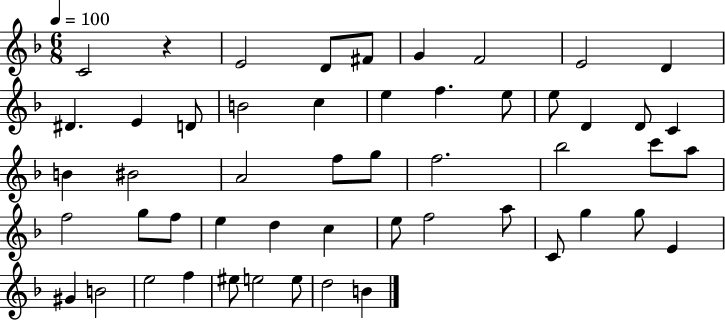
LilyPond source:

{
  \clef treble
  \numericTimeSignature
  \time 6/8
  \key f \major
  \tempo 4 = 100
  c'2 r4 | e'2 d'8 fis'8 | g'4 f'2 | e'2 d'4 | \break dis'4. e'4 d'8 | b'2 c''4 | e''4 f''4. e''8 | e''8 d'4 d'8 c'4 | \break b'4 bis'2 | a'2 f''8 g''8 | f''2. | bes''2 c'''8 a''8 | \break f''2 g''8 f''8 | e''4 d''4 c''4 | e''8 f''2 a''8 | c'8 g''4 g''8 e'4 | \break gis'4 b'2 | e''2 f''4 | eis''8 e''2 e''8 | d''2 b'4 | \break \bar "|."
}